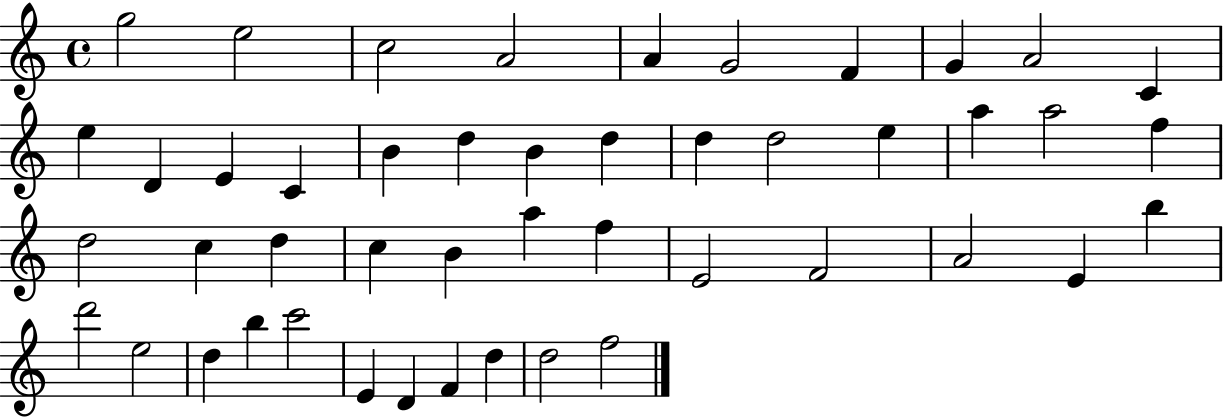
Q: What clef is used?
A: treble